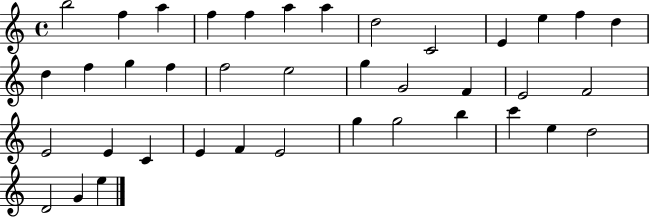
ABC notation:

X:1
T:
M:C
L:1/8
K:C
b4 f2 a2 | f2 f2 a2 a2 | d4 C4 | E2 e2 f2 d2 |
d2 f2 g2 f2 | f4 e4 | g2 G4 F2 | E4 F4 |
E4 E2 C2 | E2 F2 E4 | g2 g4 b2 | c'2 e2 d4 |
D4 G2 e2 |]